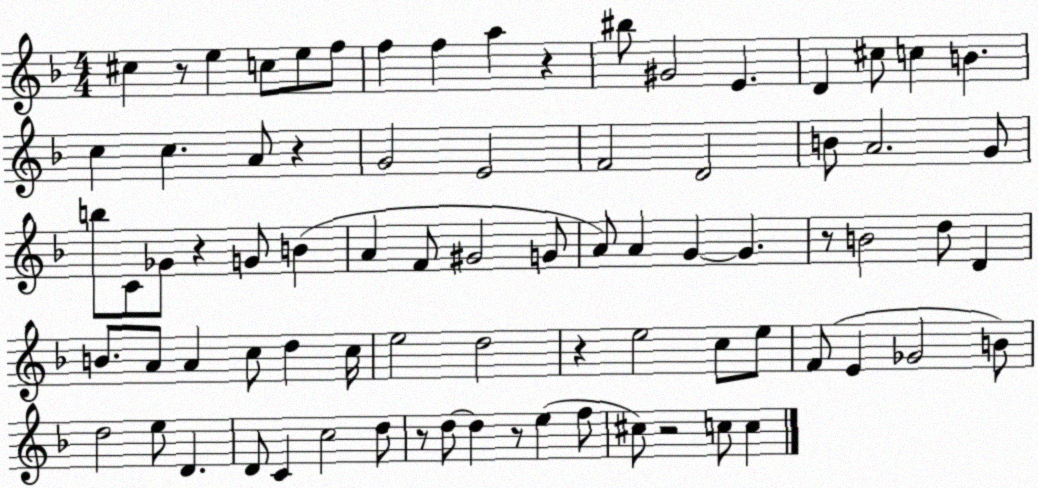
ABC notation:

X:1
T:
M:4/4
L:1/8
K:F
^c2 z e2 =c e f | f2 f2 a2 z2 | ^b ^G4 E3 | D2 ^c =c2 =B3 |
c2 c3 A z2 | G4 E4 | F4 D4 | =B A6 G |
=b C _G z2 =G (=B2 | A2 F ^G4 =G | A) A2 G2- G3 | z =B4 d D2 |
=B3/2 A A2 c d2 c/2 | e4 d4 | z2 e4 c e | (F E2 _G4 =B) |
d4 e D3 | D C2 c4 d | z d- d2 z (e2 f | ^c) z4 =c =c2 |]